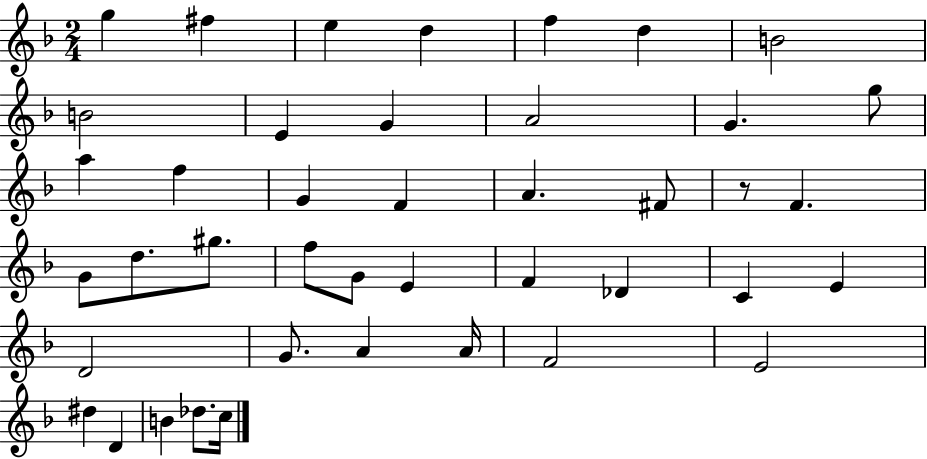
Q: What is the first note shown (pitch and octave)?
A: G5